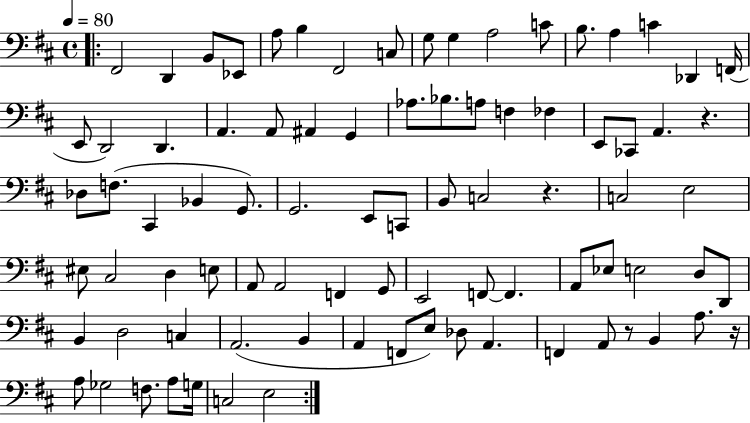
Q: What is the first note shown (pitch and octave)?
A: F#2